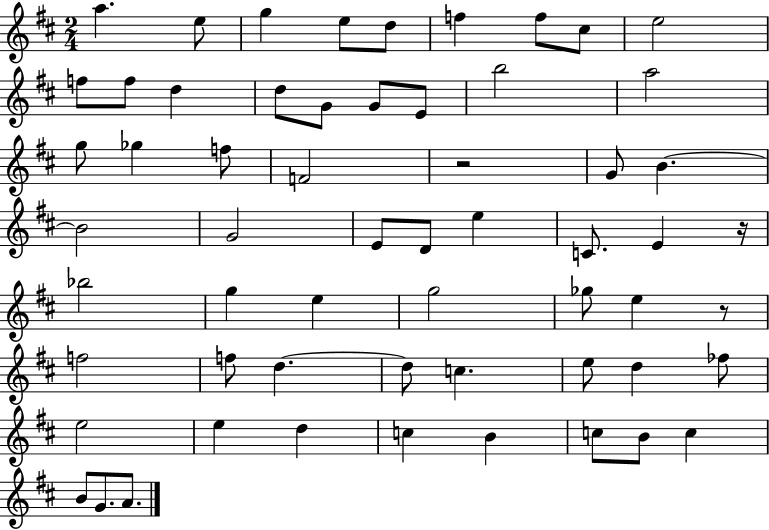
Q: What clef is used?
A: treble